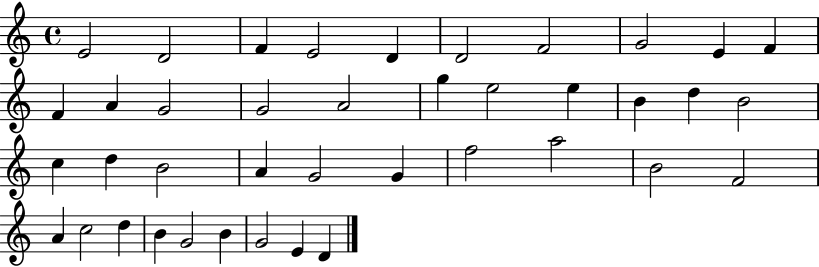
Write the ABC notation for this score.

X:1
T:
M:C
L:1/8
K:C
E4 D4 | F2 E4 D2 | D4 F4 | G4 E2 F2 |
F2 A2 G4 | G4 A4 | g2 e4 e2 | B2 d2 B4 |
c2 d2 B4 | A2 G4 G2 | f4 a4 | B4 F4 |
A2 c4 d2 | B2 G4 B2 | G4 E2 D2 |]